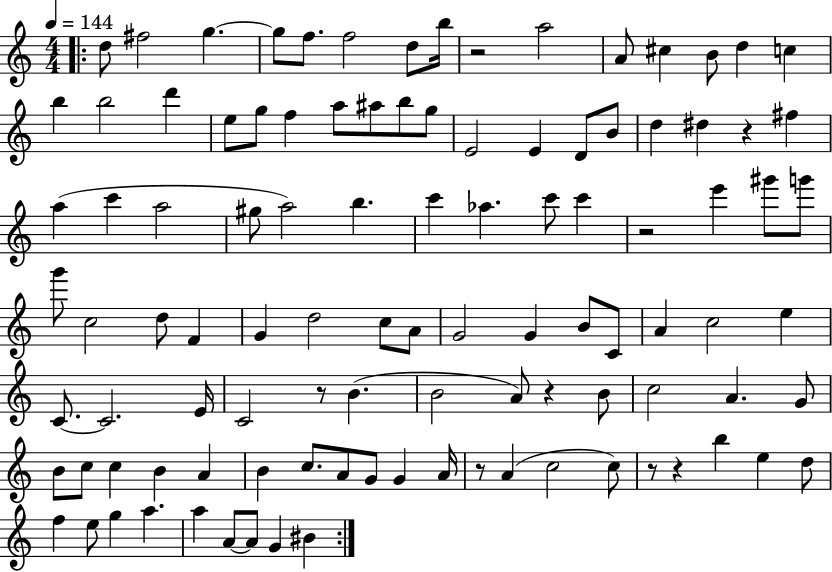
{
  \clef treble
  \numericTimeSignature
  \time 4/4
  \key c \major
  \tempo 4 = 144
  \repeat volta 2 { \bar ".|:" d''8 fis''2 g''4.~ | g''8 f''8. f''2 d''8 b''16 | r2 a''2 | a'8 cis''4 b'8 d''4 c''4 | \break b''4 b''2 d'''4 | e''8 g''8 f''4 a''8 ais''8 b''8 g''8 | e'2 e'4 d'8 b'8 | d''4 dis''4 r4 fis''4 | \break a''4( c'''4 a''2 | gis''8 a''2) b''4. | c'''4 aes''4. c'''8 c'''4 | r2 e'''4 gis'''8 g'''8 | \break g'''8 c''2 d''8 f'4 | g'4 d''2 c''8 a'8 | g'2 g'4 b'8 c'8 | a'4 c''2 e''4 | \break c'8.~ c'2. e'16 | c'2 r8 b'4.( | b'2 a'8) r4 b'8 | c''2 a'4. g'8 | \break b'8 c''8 c''4 b'4 a'4 | b'4 c''8. a'8 g'8 g'4 a'16 | r8 a'4( c''2 c''8) | r8 r4 b''4 e''4 d''8 | \break f''4 e''8 g''4 a''4. | a''4 a'8~ a'8 g'4 bis'4 | }
}